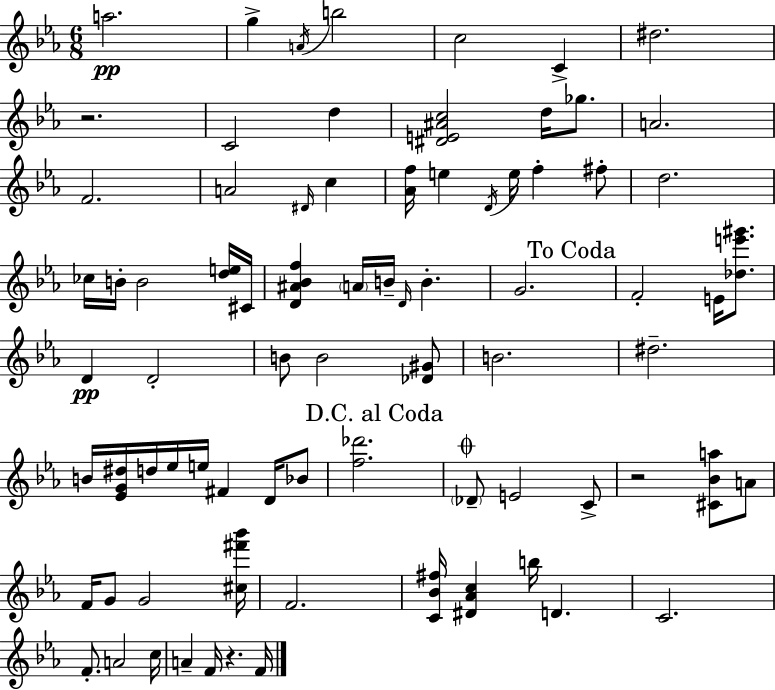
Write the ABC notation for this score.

X:1
T:
M:6/8
L:1/8
K:Eb
!pp!=a6 | !accent!g2 {/=A/2} =b4 | c4 !accent!C2 | ^d6 |
z6 | C4 d2 | [^D=E^Ac]4 =d/2 _g3/2 | =A6 |
F6 | =A4 {^D/2} c2 | [Af]/2 =e2 {/D/2} =e/2 .f2 .^f | d6 |
_c/2 .=B/2 =B4 [d=e]/2 ^C/2 | [D^ABf]2 =A/2 !tenuto!=B/2 {D/2} .=B3 | G6 "^To Coda"| .F4 =E/2 [_d=e'^g']3/2 |
!pp!D2 .D4 | =B =B4 [_D^G] | =B6 | !tenuto!^d6 |
=B/2 [EG^d]/2 =d/2 e/2 =e/2 ^F2 =D/2 _B | [f_d']6 "^D.C. al Coda"| !coda!!tenuto!_D =E4 !accent!C | z4 [^CB=a] =A |
F/2 G G4 [^c^f'b']/2 | F6 | [CB^f]/2 [^DAc]2 =b/2 =D3 | C6 |
.F3/2 =A4 c/2 | !tenuto!=A2 F/2 z3 F/2 |]